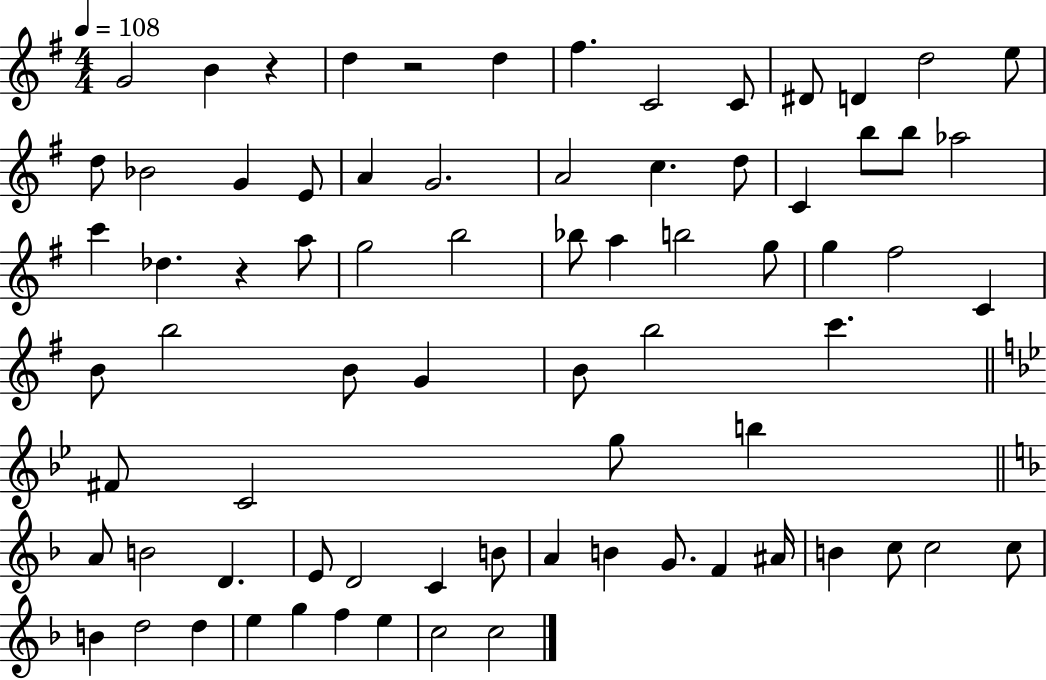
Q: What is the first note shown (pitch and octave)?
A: G4